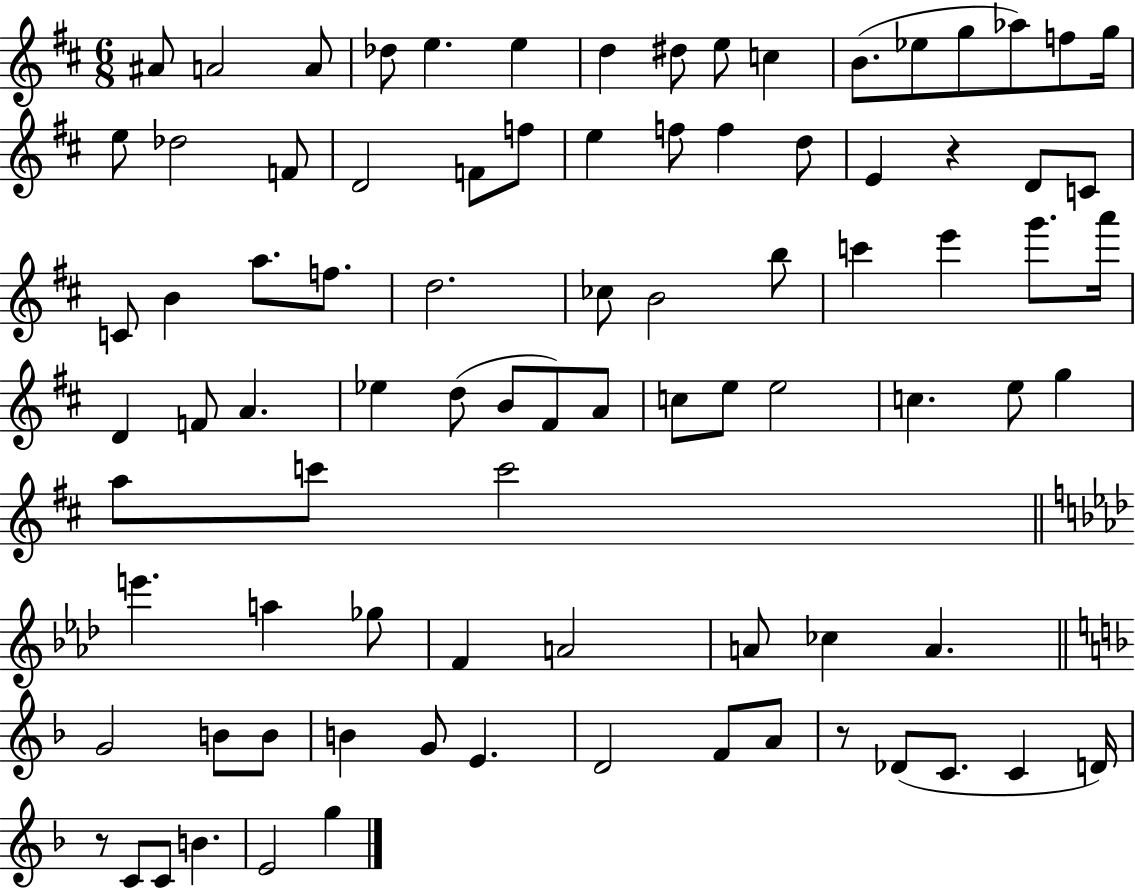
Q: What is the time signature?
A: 6/8